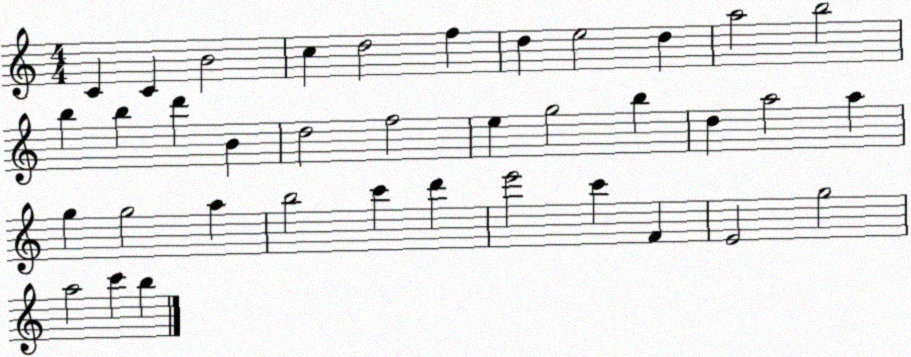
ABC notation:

X:1
T:
M:4/4
L:1/8
K:C
C2 C2 B4 | c2 d4 f2 | d2 e4 d2 | a4 b4 |
b2 b2 d'2 B2 | d4 f4 | e2 g4 b2 | d2 a4 a2 |
g2 g4 a2 | b4 c'2 d'2 | e'4 c'2 F2 | E4 g4 |
a4 c'2 b2 |]